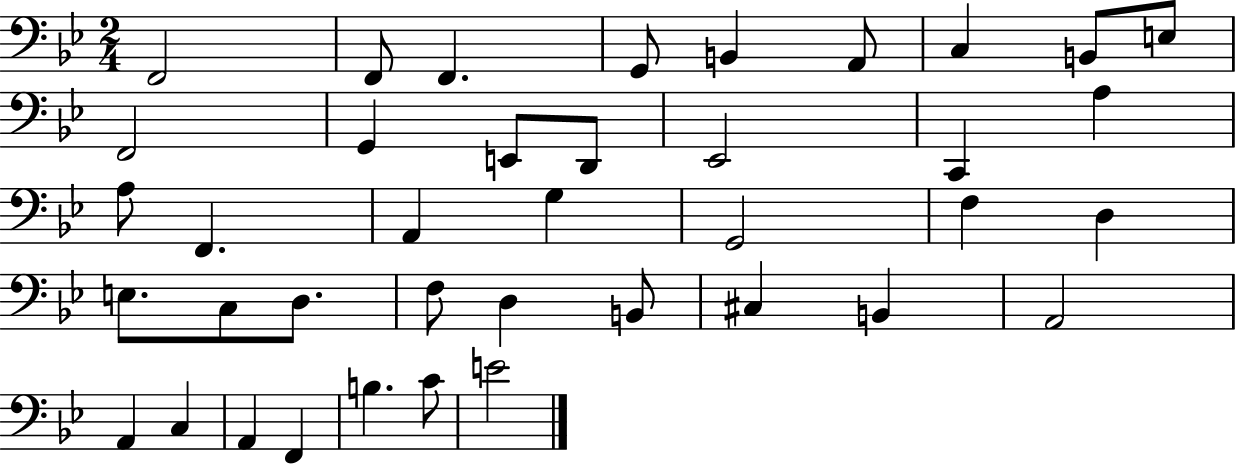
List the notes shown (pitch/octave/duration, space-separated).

F2/h F2/e F2/q. G2/e B2/q A2/e C3/q B2/e E3/e F2/h G2/q E2/e D2/e Eb2/h C2/q A3/q A3/e F2/q. A2/q G3/q G2/h F3/q D3/q E3/e. C3/e D3/e. F3/e D3/q B2/e C#3/q B2/q A2/h A2/q C3/q A2/q F2/q B3/q. C4/e E4/h